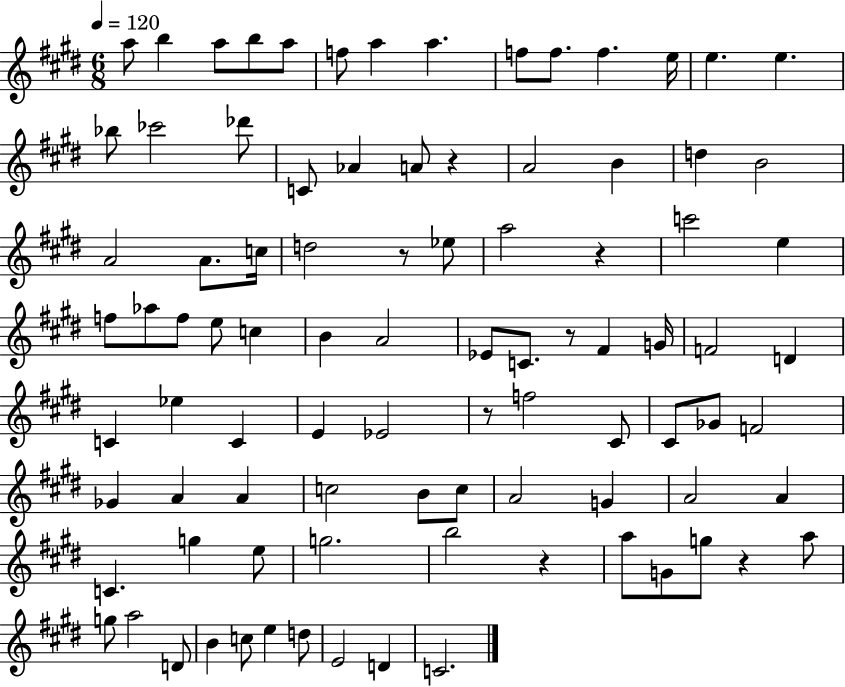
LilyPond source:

{
  \clef treble
  \numericTimeSignature
  \time 6/8
  \key e \major
  \tempo 4 = 120
  a''8 b''4 a''8 b''8 a''8 | f''8 a''4 a''4. | f''8 f''8. f''4. e''16 | e''4. e''4. | \break bes''8 ces'''2 des'''8 | c'8 aes'4 a'8 r4 | a'2 b'4 | d''4 b'2 | \break a'2 a'8. c''16 | d''2 r8 ees''8 | a''2 r4 | c'''2 e''4 | \break f''8 aes''8 f''8 e''8 c''4 | b'4 a'2 | ees'8 c'8. r8 fis'4 g'16 | f'2 d'4 | \break c'4 ees''4 c'4 | e'4 ees'2 | r8 f''2 cis'8 | cis'8 ges'8 f'2 | \break ges'4 a'4 a'4 | c''2 b'8 c''8 | a'2 g'4 | a'2 a'4 | \break c'4. g''4 e''8 | g''2. | b''2 r4 | a''8 g'8 g''8 r4 a''8 | \break g''8 a''2 d'8 | b'4 c''8 e''4 d''8 | e'2 d'4 | c'2. | \break \bar "|."
}